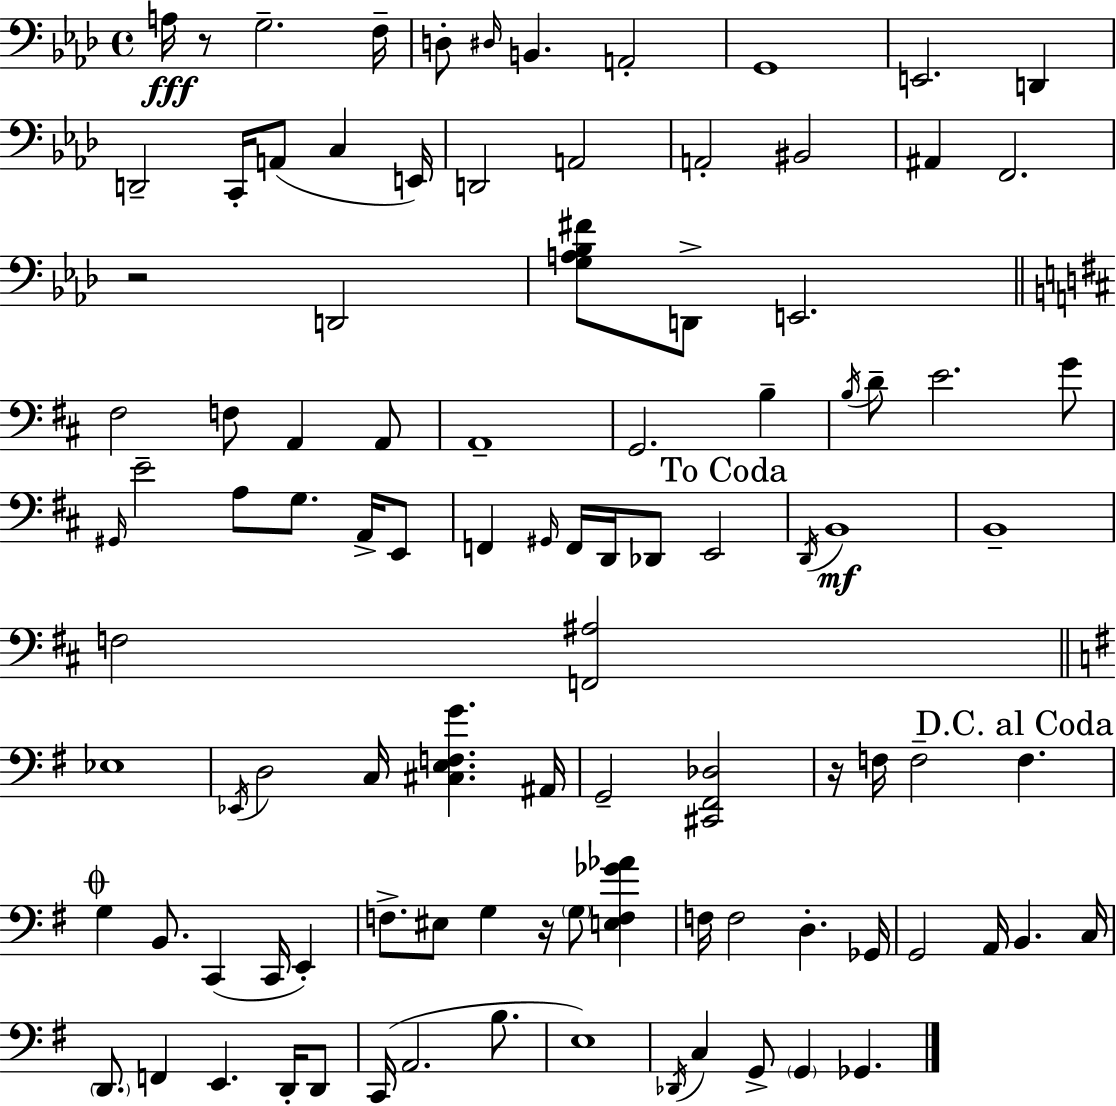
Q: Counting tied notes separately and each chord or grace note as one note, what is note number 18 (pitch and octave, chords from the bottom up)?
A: A2